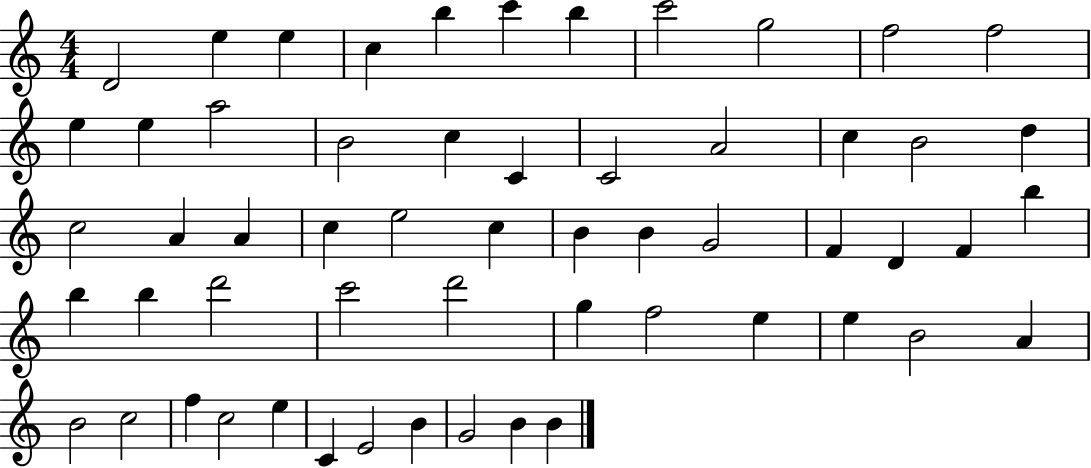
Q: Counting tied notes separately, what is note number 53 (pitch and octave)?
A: E4